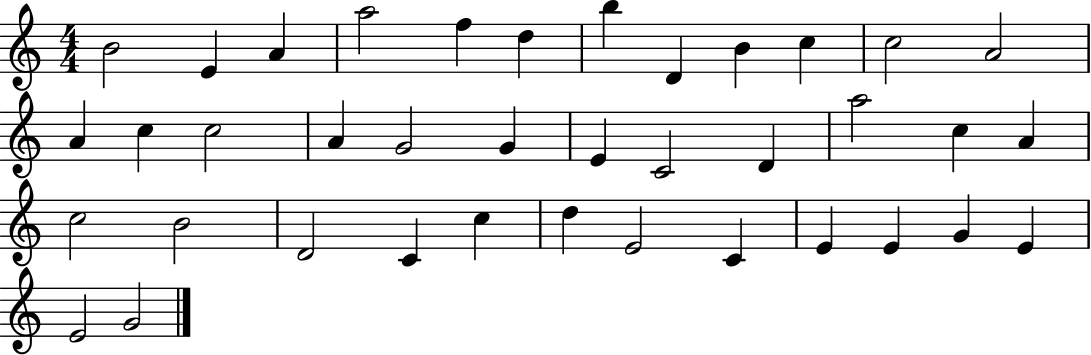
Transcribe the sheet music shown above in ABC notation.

X:1
T:
M:4/4
L:1/8
K:C
B4 E2 A2 | a4 f2 d2 | b2 D2 B2 c2 | c4 A4 |
A2 c2 c4 | A2 G4 G2 | E2 C4 D2 | a4 c2 A2 |
c4 B4 | D4 C2 c2 | d2 E4 C2 | E2 E2 G2 E2 |
E4 G4 |]